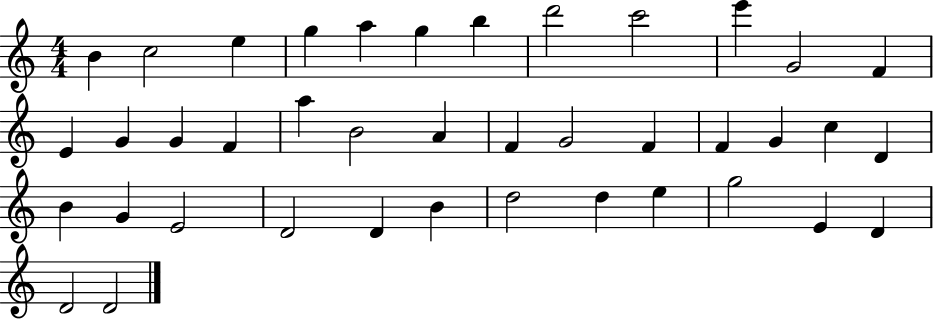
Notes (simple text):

B4/q C5/h E5/q G5/q A5/q G5/q B5/q D6/h C6/h E6/q G4/h F4/q E4/q G4/q G4/q F4/q A5/q B4/h A4/q F4/q G4/h F4/q F4/q G4/q C5/q D4/q B4/q G4/q E4/h D4/h D4/q B4/q D5/h D5/q E5/q G5/h E4/q D4/q D4/h D4/h